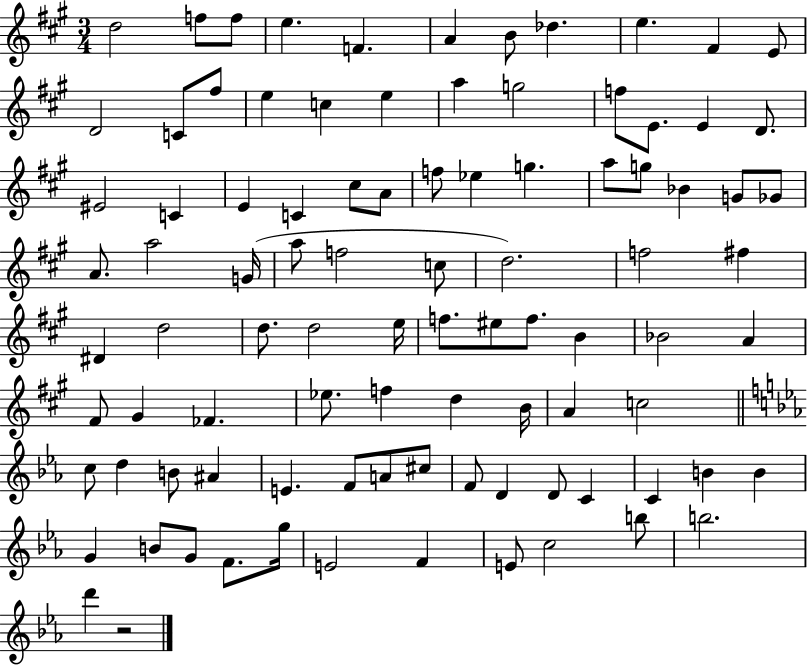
D5/h F5/e F5/e E5/q. F4/q. A4/q B4/e Db5/q. E5/q. F#4/q E4/e D4/h C4/e F#5/e E5/q C5/q E5/q A5/q G5/h F5/e E4/e. E4/q D4/e. E#4/h C4/q E4/q C4/q C#5/e A4/e F5/e Eb5/q G5/q. A5/e G5/e Bb4/q G4/e Gb4/e A4/e. A5/h G4/s A5/e F5/h C5/e D5/h. F5/h F#5/q D#4/q D5/h D5/e. D5/h E5/s F5/e. E#5/e F5/e. B4/q Bb4/h A4/q F#4/e G#4/q Fb4/q. Eb5/e. F5/q D5/q B4/s A4/q C5/h C5/e D5/q B4/e A#4/q E4/q. F4/e A4/e C#5/e F4/e D4/q D4/e C4/q C4/q B4/q B4/q G4/q B4/e G4/e F4/e. G5/s E4/h F4/q E4/e C5/h B5/e B5/h. D6/q R/h